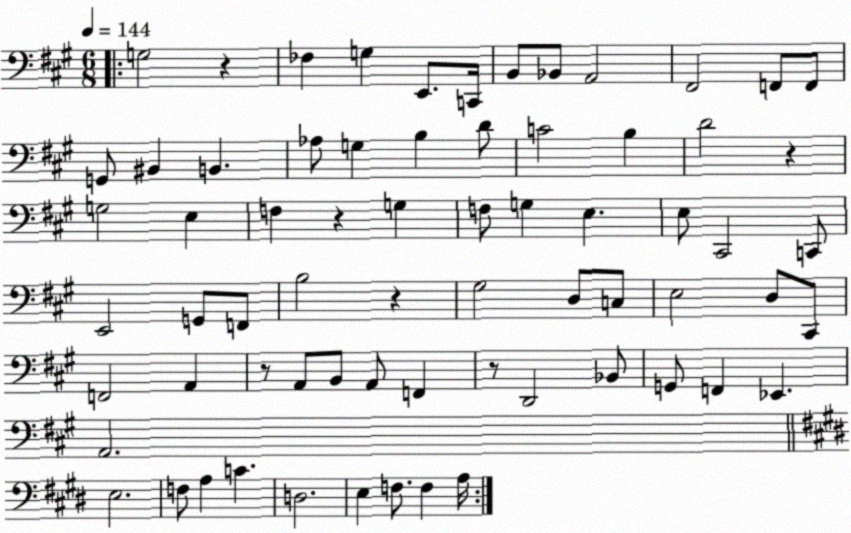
X:1
T:
M:6/8
L:1/8
Q:1/4=144
K:A clef=bass
|: =G,4 z2 | _F,2 =G,2 E,,3/2 =C,,/2 | B,, _B,, A,,4 | F,,4 =F,, =F,, |
=G,, ^B,,2 =B,,3 | _A, =G,2 B,2 D | =C4 B,2 | D4 z2 |
=G,4 E,2 | =F,2 z2 =G,2 | =F, =G,2 E,3 | E, C,,4 =C,, |
E,,4 =G,, =F,, | B,4 z2 | G,4 D, =C, | E,4 D, C,, |
=F,,4 A,,2 | z A,, B,, A,, =F,,2 | z D,,4 _B,, | =G,, =F,,2 _E,,3 |
A,,6 ||
K:E clef=bass
E,6 | =F, A,2 =C3 | =D,6 | E,2 =F,3/2 =F,2 A,/2 :|